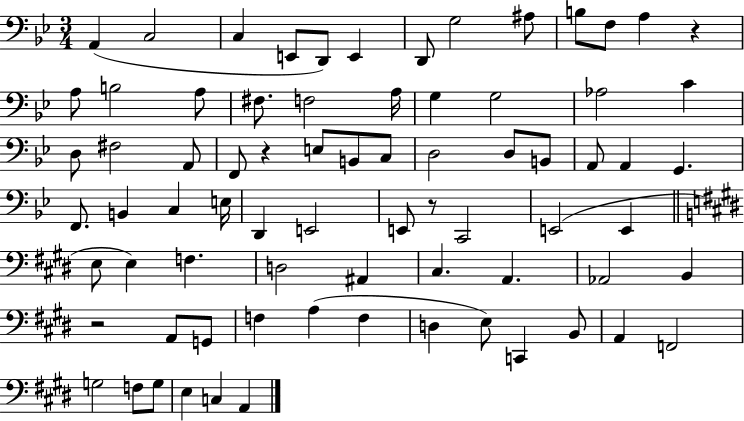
A2/q C3/h C3/q E2/e D2/e E2/q D2/e G3/h A#3/e B3/e F3/e A3/q R/q A3/e B3/h A3/e F#3/e. F3/h A3/s G3/q G3/h Ab3/h C4/q D3/e F#3/h A2/e F2/e R/q E3/e B2/e C3/e D3/h D3/e B2/e A2/e A2/q G2/q. F2/e. B2/q C3/q E3/s D2/q E2/h E2/e R/e C2/h E2/h E2/q E3/e E3/q F3/q. D3/h A#2/q C#3/q. A2/q. Ab2/h B2/q R/h A2/e G2/e F3/q A3/q F3/q D3/q E3/e C2/q B2/e A2/q F2/h G3/h F3/e G3/e E3/q C3/q A2/q